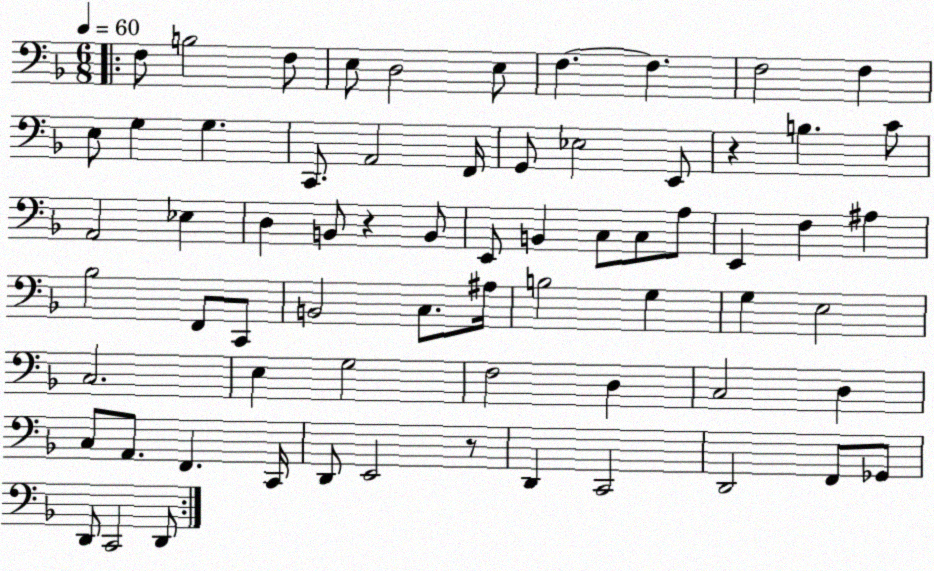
X:1
T:
M:6/8
L:1/8
Q:1/4=60
K:F clef=bass
|: F, =B,4 F, | E, D,4 E, | F,3- F,3 | F,4 F,2 |
E, G,2 G,3 | C,,3/2 A,,4 F,,/2 | G,, _E,4 =E,, | z2 =B,3 C |
A,,4 _E,2 | D,2 =B,, z2 =B,, | E,, =B,,2 C, C, A, | E,,2 F,2 ^A,2 |
B,4 F,, C,, | =B,,4 C,3/2 ^A,/2 | =B,4 G,2 | G,2 E,4 |
C,6 | E,2 G,4 | F,4 D,2 | C,4 D,2 |
C, A,,3/2 F,,3 C,,/2 | D,, E,,4 z | D,,2 C,,4 | D,,4 F,, _G,, |
D,, C,,4 D,, :|